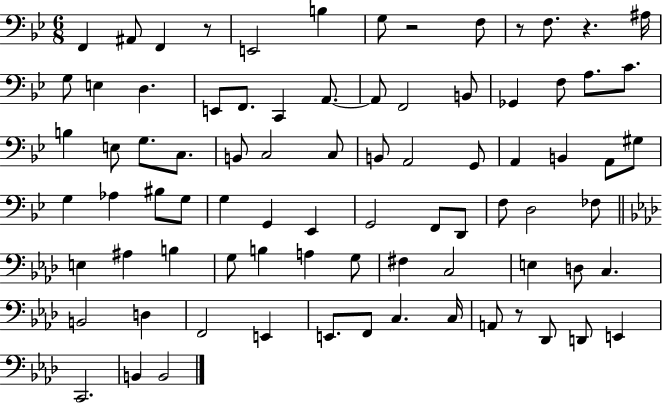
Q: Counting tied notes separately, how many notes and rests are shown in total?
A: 82